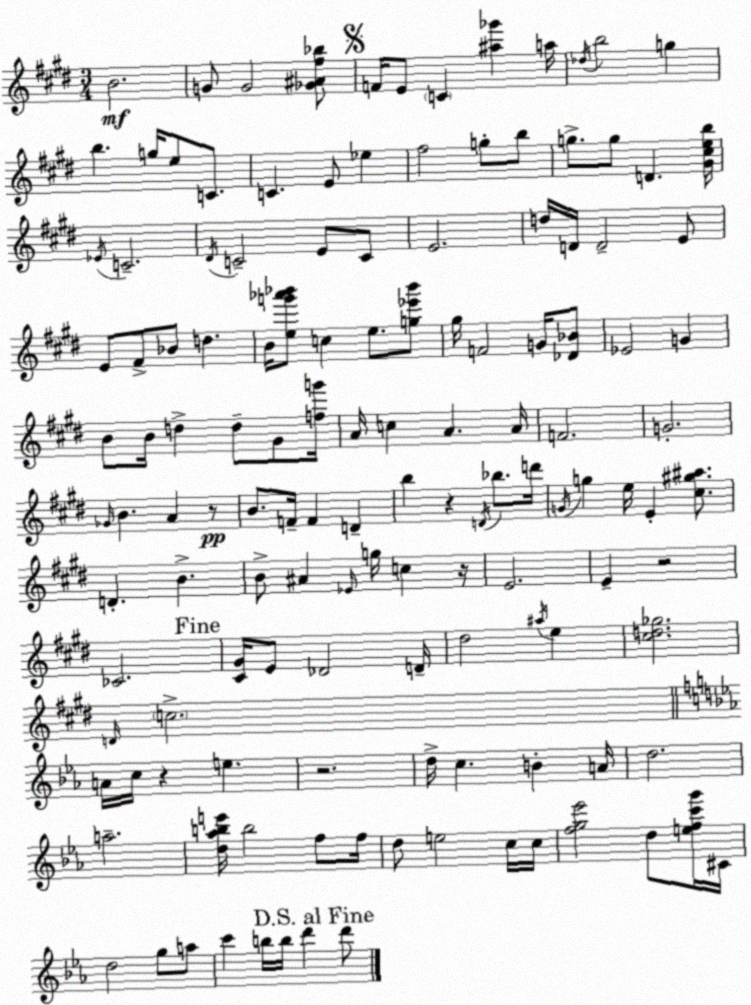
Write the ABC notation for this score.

X:1
T:
M:3/4
L:1/8
K:E
!mf!B6 | =G =G4 [_G^Af_b] !segno!| =F/2 E =C2 [^a_g']2 =a/2 | {/_d/2} b4 =g2 |
b3 =g/2 e =C3/2 | =C3 E _e2 | f4 .=g b | !accent!=g3/2 =g =D3 [^Gceb]/2 |
{/_E/2} !tenuto!=C6 | {/D/2} !tenuto!=C4 E =C | E6 | =d/2 =D/2 !tenuto!=D4 E |
E !accent!F _B =d3 | B/2 [e=g'_a'_b'] =c2 e3/2 [=g_e'_b'] | g/2 =F4 =G/2 [_D_B] | _E4 =G2 |
B B/2 !accent!=d2 !tenuto!=d G [=f=g']/2 | A/2 =c2 A3 A/2 | =F6 | .=G6 |
{_G/2} B3 A2 !pp!z | B3/2 !tenuto!=F/2 =F2 !tenuto!=D2 | b2 z2 {/=D/2} _b3/2 =d'/2 | {/=G/2} =g2 e/2 .E2 [c^g^a]3/2 |
.=D3 !accent!B3 | !accent!B ^A2 {_E/2} =g/2 =c2 z/2 | E6 | !tenuto!E2 z4 |
_C6 "^Fine"| [CG]/2 E _D4 !tenuto!=D/2 | d4 {/^a/2} e2 | [c=d_g]6 |
{=D/2} !accent!=c6 ||
K:Eb
=A/2 c/2 z2 =e3 | z6 | !accent!d/2 c3 .=B2 =A/2 | d6 |
!tenuto!=a6 | [da=b=e']/2 =b4 f f/2 | d =e4 c/2 c/2 | [fge']4 d [=efc'g']/2 ^C/2 |
d4 g =a | c'2 =b/2 =b/2 d'2 d' "^D.S. al Fine"|]